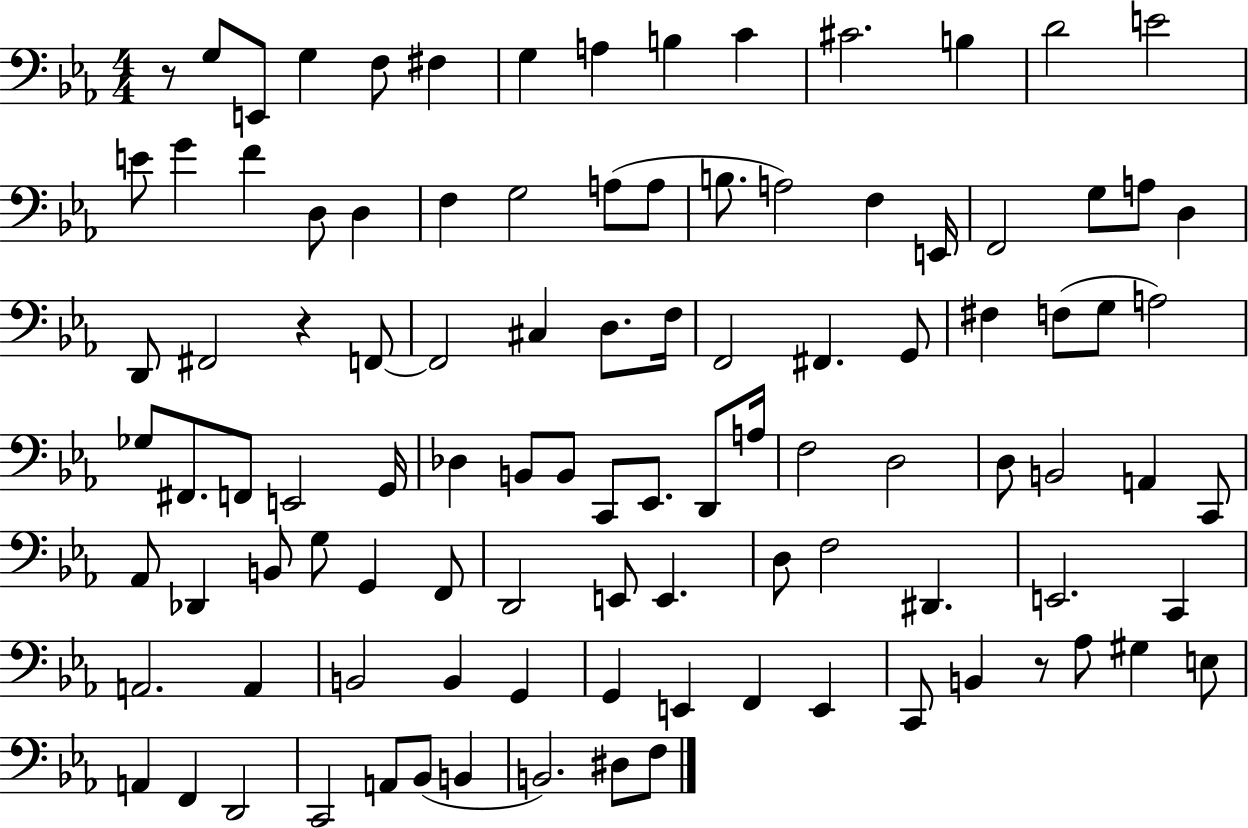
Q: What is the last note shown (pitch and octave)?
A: F3